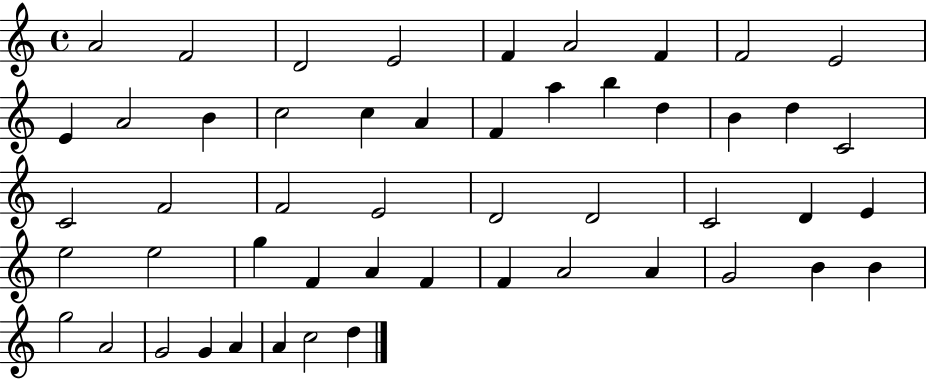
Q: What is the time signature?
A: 4/4